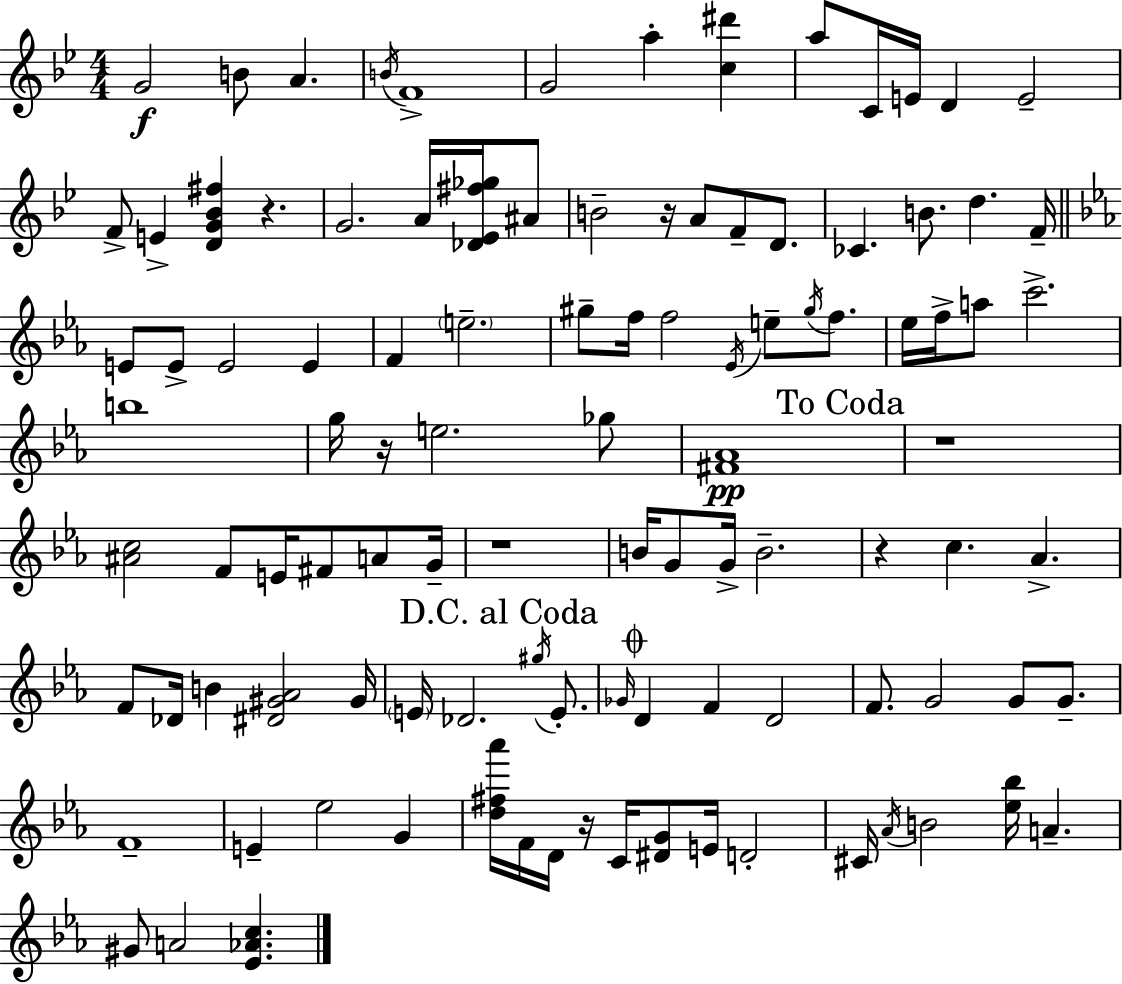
G4/h B4/e A4/q. {B4/s} F4/w G4/h A5/q [C5,D#6]/q A5/e C4/s E4/s D4/q E4/h F4/e E4/q [D4,G4,Bb4,F#5]/q R/q. G4/h. A4/s [Db4,Eb4,F#5,Gb5]/s A#4/e B4/h R/s A4/e F4/e D4/e. Cb4/q. B4/e. D5/q. F4/s E4/e E4/e E4/h E4/q F4/q E5/h. G#5/e F5/s F5/h {Eb4/s} E5/e {G#5/s} F5/e. Eb5/s F5/s A5/e C6/h. B5/w G5/s R/s E5/h. Gb5/e [F#4,Ab4]/w R/w [A#4,C5]/h F4/e E4/s F#4/e A4/e G4/s R/w B4/s G4/e G4/s B4/h. R/q C5/q. Ab4/q. F4/e Db4/s B4/q [D#4,G#4,Ab4]/h G#4/s E4/s Db4/h. {G#5/s} E4/e. {Gb4/s} D4/q F4/q D4/h F4/e. G4/h G4/e G4/e. F4/w E4/q Eb5/h G4/q [D5,F#5,Ab6]/s F4/s D4/s R/s C4/s [D#4,G4]/e E4/s D4/h C#4/s {Ab4/s} B4/h [Eb5,Bb5]/s A4/q. G#4/e A4/h [Eb4,Ab4,C5]/q.